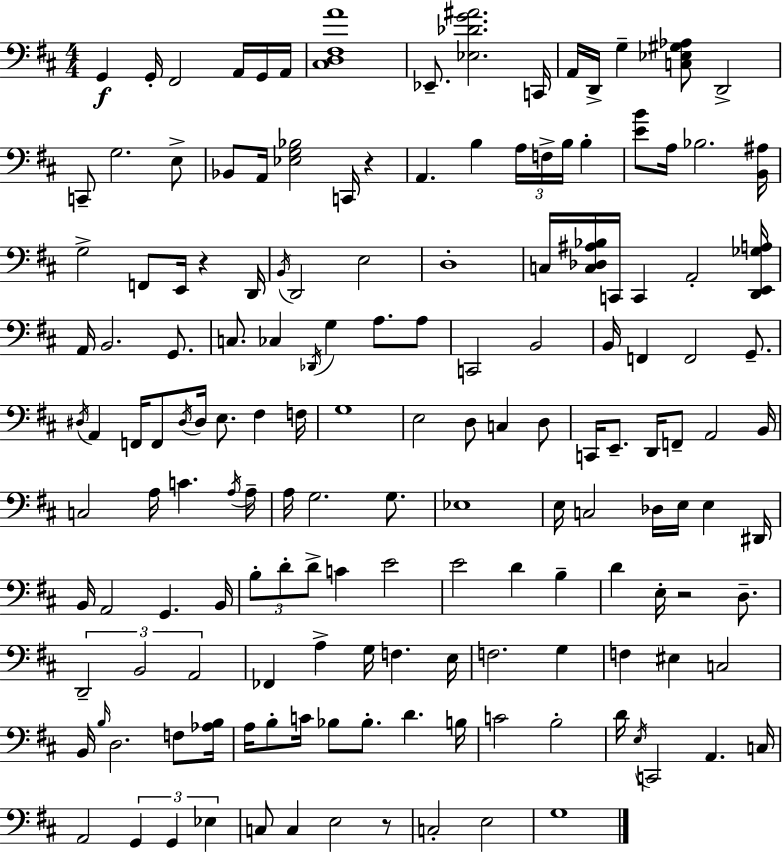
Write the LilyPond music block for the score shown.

{
  \clef bass
  \numericTimeSignature
  \time 4/4
  \key d \major
  g,4\f g,16-. fis,2 a,16 g,16 a,16 | <cis d fis a'>1 | ees,8.-- <ees des' g' ais'>2. c,16 | a,16 d,16-> g4-- <c ees gis aes>8 d,2-> | \break c,8-- g2. e8-> | bes,8 a,16 <ees g bes>2 c,16 r4 | a,4. b4 \tuplet 3/2 { a16 f16-> b16 } b4-. | <e' b'>8 a16 bes2. <b, ais>16 | \break g2-> f,8 e,16 r4 d,16 | \acciaccatura { b,16 } d,2 e2 | d1-. | c16 <c des ais bes>16 c,16 c,4 a,2-. <d, e, ges a>16 | \break a,16 b,2. g,8. | c8. ces4 \acciaccatura { des,16 } g4 a8. a8 | c,2 b,2 | b,16 f,4 f,2 g,8.-- | \break \acciaccatura { dis16 } a,4 f,16 f,8 \acciaccatura { dis16 } dis16 e8. fis4 f16 | g1 | e2 d8 c4 d8 | c,16 e,8.-- d,16 f,8-- a,2 b,16 | \break c2 a16 c'4. \acciaccatura { a16 } a16-- | a16 g2. g8. | ees1 | e16 c2 des16 e16 e4 dis,16 | \break b,16 a,2 g,4. b,16 | \tuplet 3/2 { b8-. d'8-. d'8-> } c'4 e'2 | e'2 d'4 b4-- | d'4 e16-. r2 d8.-- | \break \tuplet 3/2 { d,2-- b,2 a,2 } | fes,4 a4-> g16 f4. e16 | f2. g4 | f4 eis4 c2 | \break b,16 \grace { b16 } d2. f8 <aes b>16 | a16 b8-. c'16 bes8 bes8.-. d'4. b16 | c'2 b2-. | d'16 \acciaccatura { e16 } c,2 a,4. c16 | \break a,2 \tuplet 3/2 { g,4 g,4 ees4 } | c8 c4 e2 r8 | c2-. e2 | g1 | \break \bar "|."
}